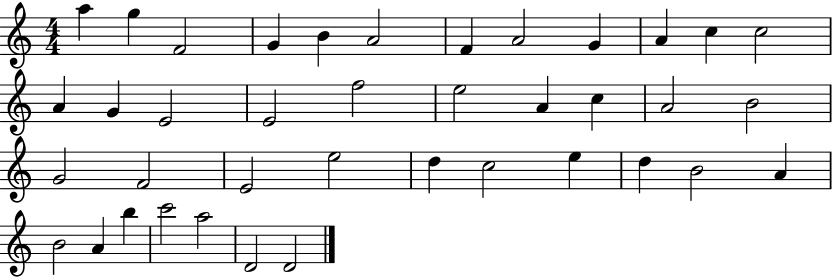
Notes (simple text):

A5/q G5/q F4/h G4/q B4/q A4/h F4/q A4/h G4/q A4/q C5/q C5/h A4/q G4/q E4/h E4/h F5/h E5/h A4/q C5/q A4/h B4/h G4/h F4/h E4/h E5/h D5/q C5/h E5/q D5/q B4/h A4/q B4/h A4/q B5/q C6/h A5/h D4/h D4/h